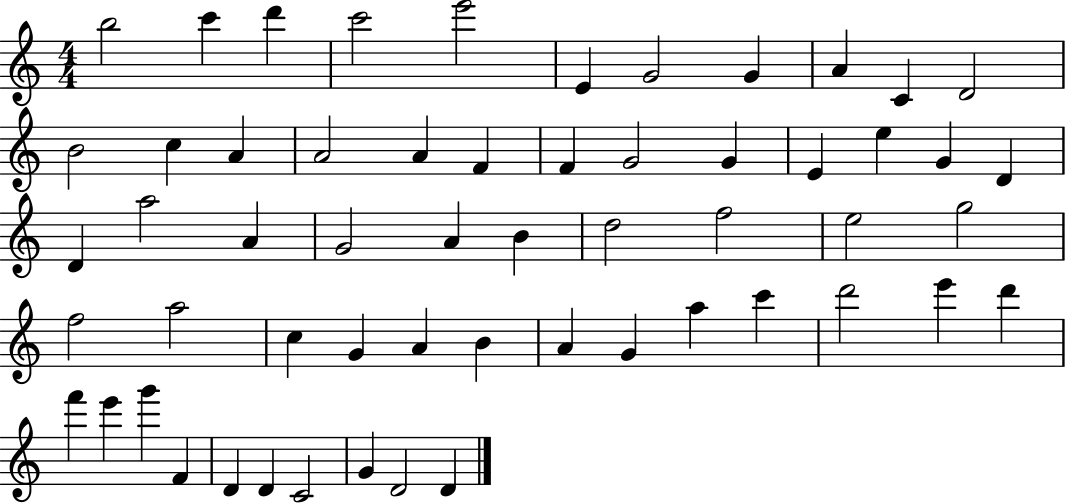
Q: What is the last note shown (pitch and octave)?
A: D4